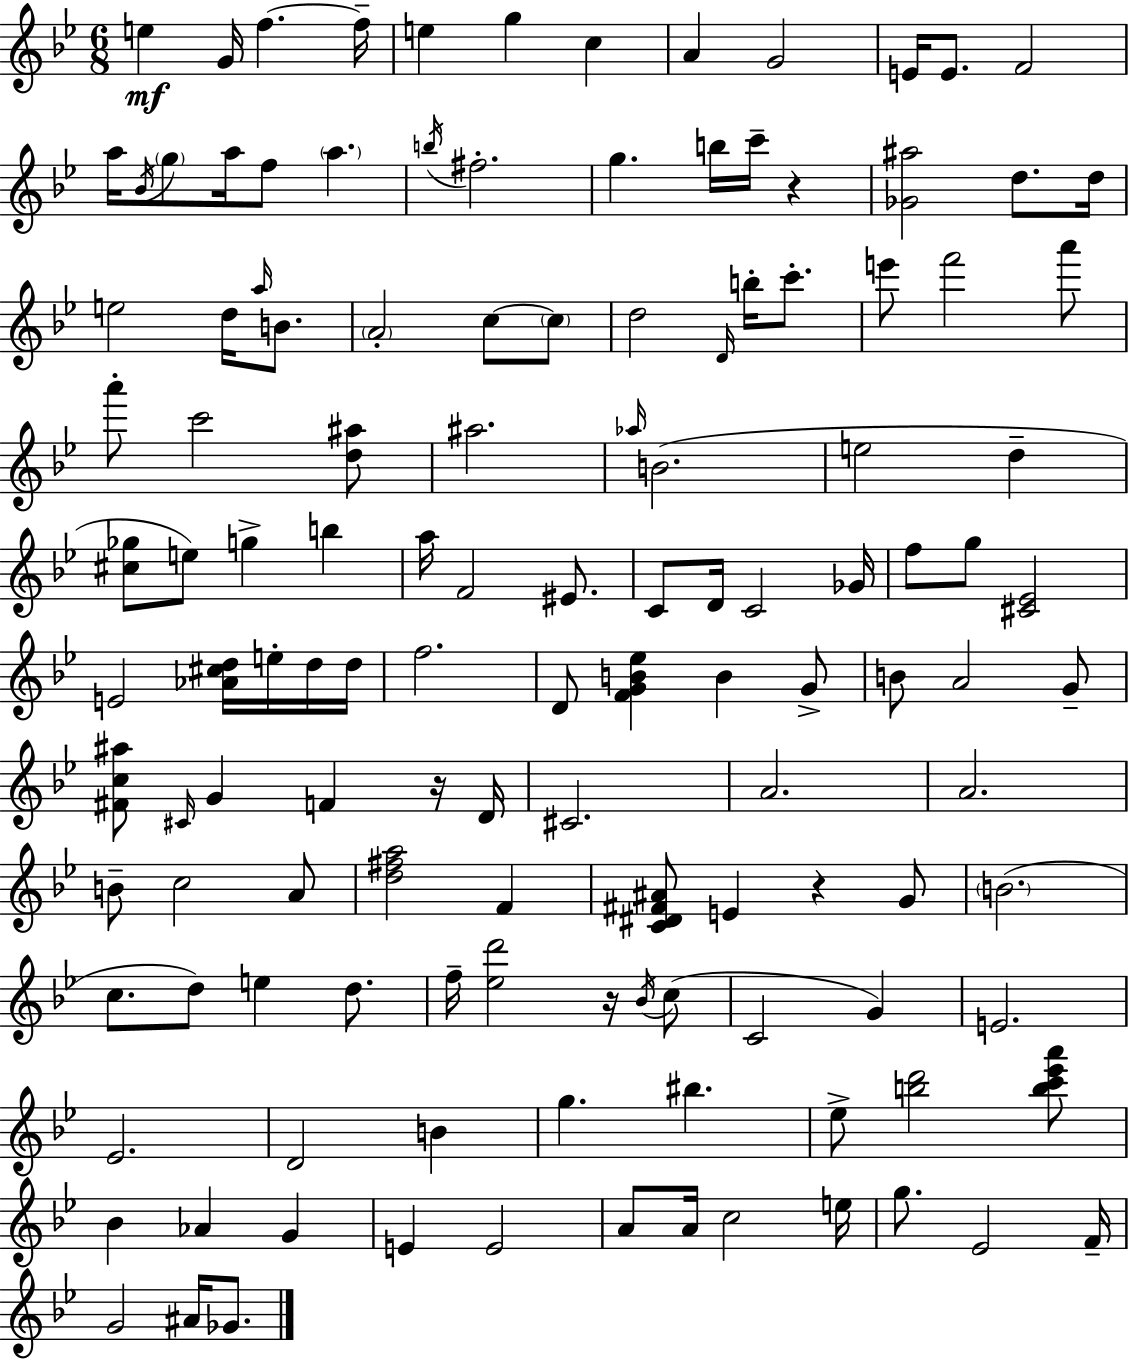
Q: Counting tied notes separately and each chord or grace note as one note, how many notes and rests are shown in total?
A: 130